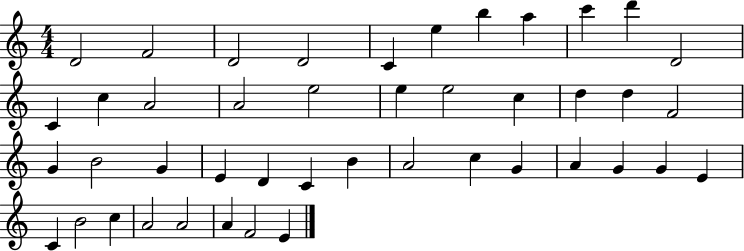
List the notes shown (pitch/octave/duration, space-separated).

D4/h F4/h D4/h D4/h C4/q E5/q B5/q A5/q C6/q D6/q D4/h C4/q C5/q A4/h A4/h E5/h E5/q E5/h C5/q D5/q D5/q F4/h G4/q B4/h G4/q E4/q D4/q C4/q B4/q A4/h C5/q G4/q A4/q G4/q G4/q E4/q C4/q B4/h C5/q A4/h A4/h A4/q F4/h E4/q